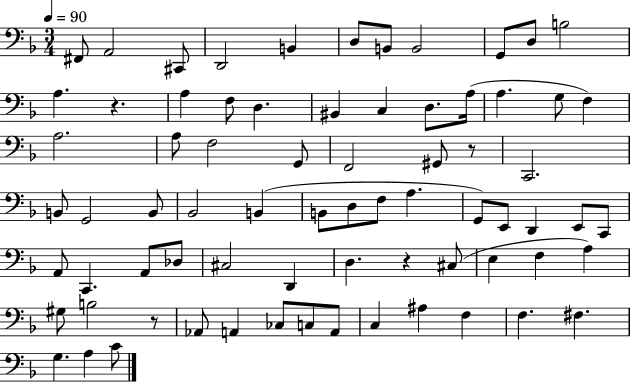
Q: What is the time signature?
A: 3/4